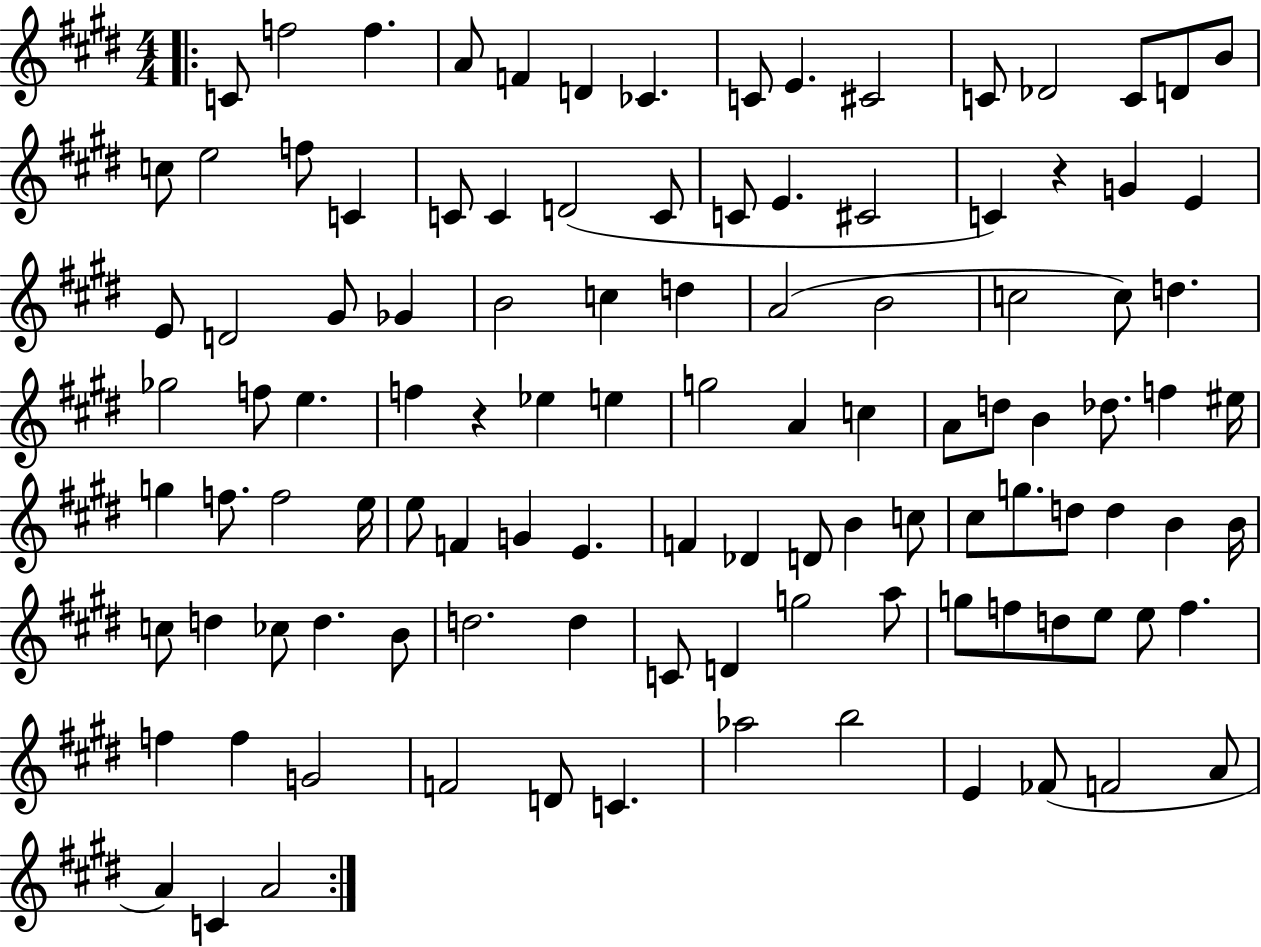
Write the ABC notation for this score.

X:1
T:
M:4/4
L:1/8
K:E
|: =C =f4 =f3 | A =F2 =D2 _C3 | =C E3 ^C4 | =C _D4 =C =D B |
=c e4 =f =C2 | =C =C2 (=D4 =C | =C E3 ^C4 | =C2) z2 =G2 E2 |
E =D4 G _G2 | B4 =c2 =d2 | (A4 B4 | =c4 =c) =d3 |
_g4 =f e3 | =f2 z2 _e2 =e2 | =g4 A2 =c2 | A =d B2 _d3/2 =f2 ^e/2 |
=g2 =f3/2 =f4 e/2 | e =F2 =G2 E3 | =F2 _D2 =D B2 =c | c =g3/2 =d =d2 B2 B/2 |
=c =d2 _c =d3 B | =d6 =d2 | =C =D2 =g4 a | =g =f =d e e =f3 |
=f2 =f2 =G4 | =F4 =D =C3 | _a4 b4 | E2 (_F =F4 A |
A2) =C2 A4 :|